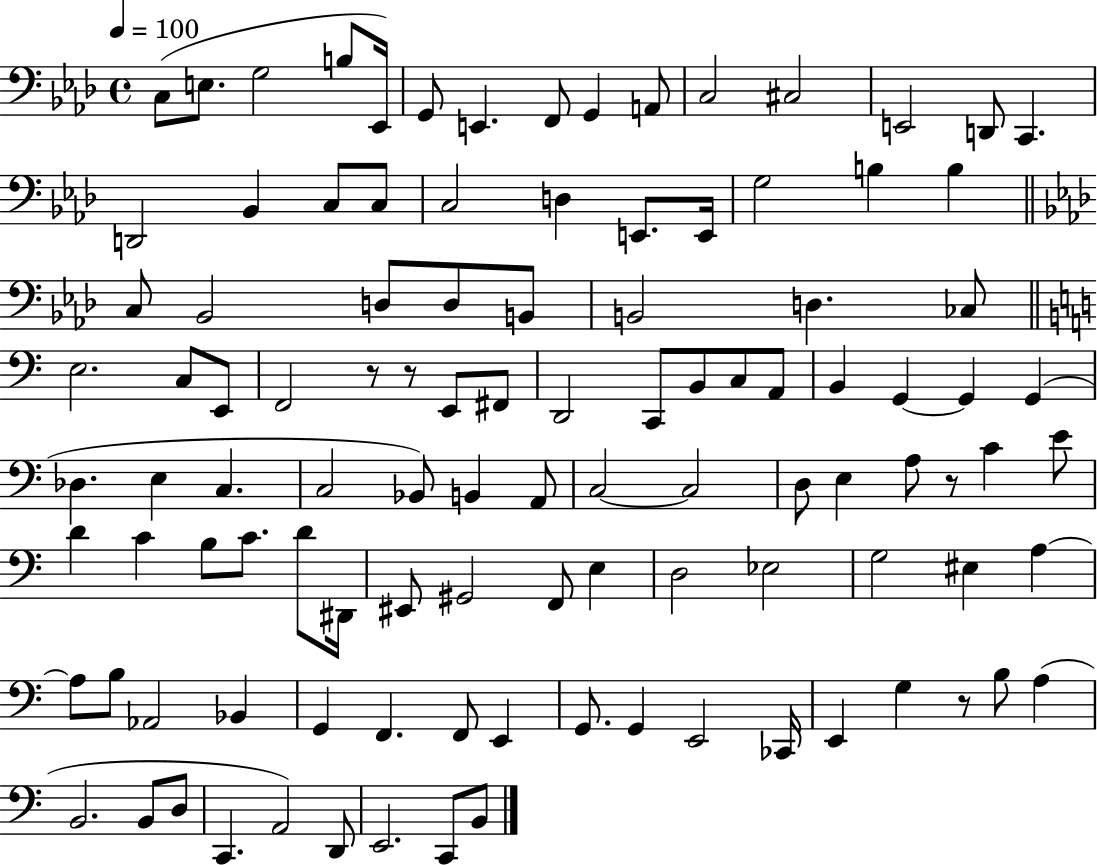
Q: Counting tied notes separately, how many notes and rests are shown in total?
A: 107